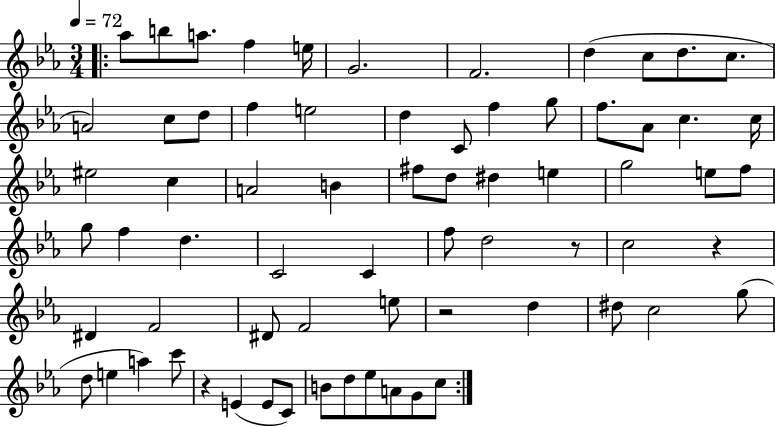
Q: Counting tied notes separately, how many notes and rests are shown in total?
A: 69